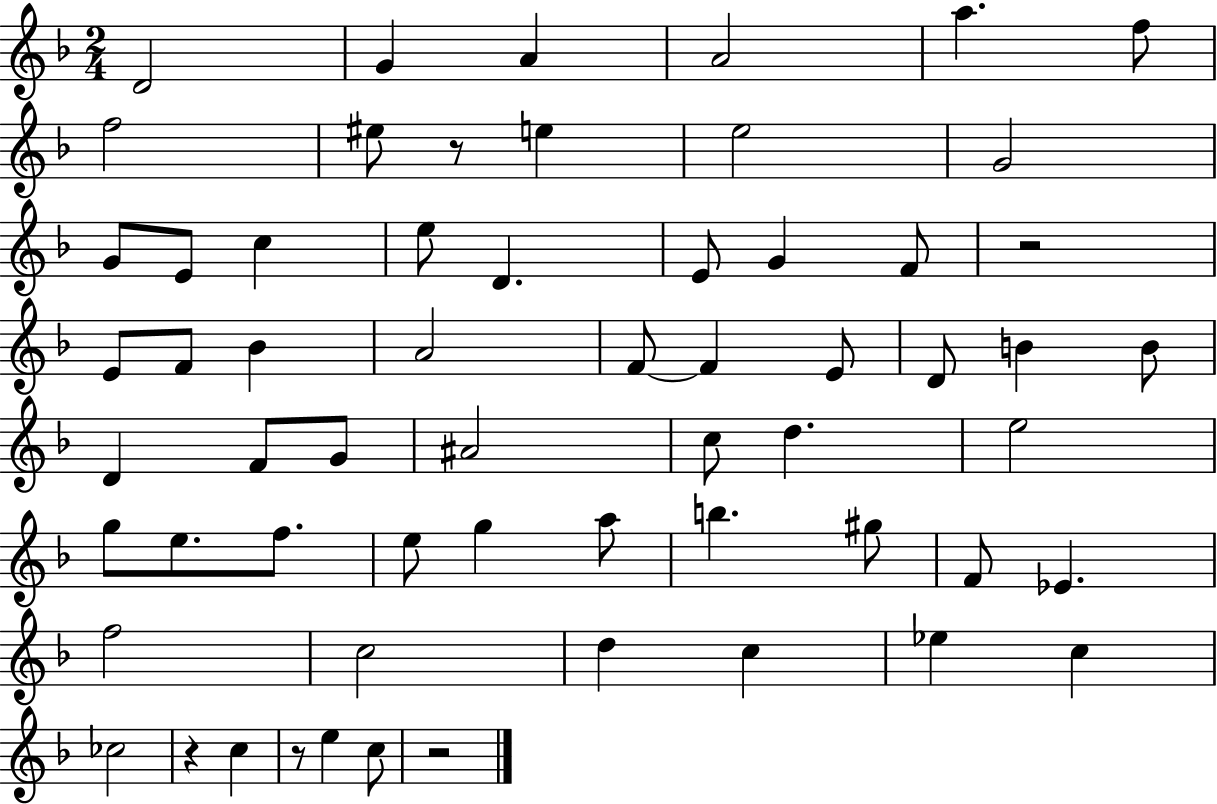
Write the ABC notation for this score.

X:1
T:
M:2/4
L:1/8
K:F
D4 | G2 A2 | A4 | a3 f |
f4 | ^e z =e2 | e4 | G4 |
G E c2 | e D3 | E G2 F | z4 |
E F B2 | A4 | F- F2 E | D =B2 =B |
D2 F G | ^A4 | c d3 | e4 |
g e3/2 f3/2 | e g2 a | =b3 ^g | F _E3 |
f4 | c4 | d2 c2 | _e2 c2 |
_c4 | z2 c2 | z e2 c | z4 |]